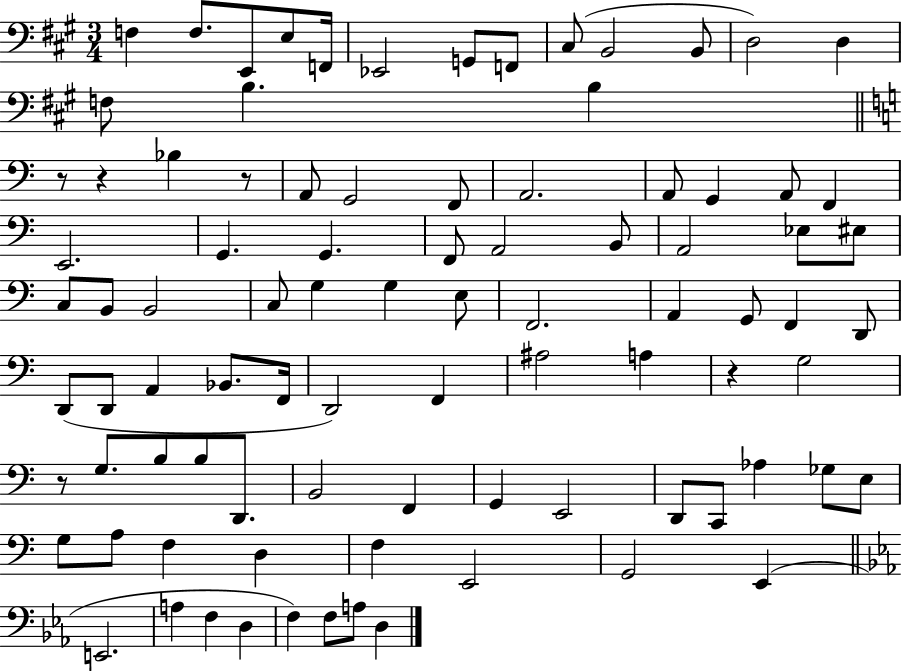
F3/q F3/e. E2/e E3/e F2/s Eb2/h G2/e F2/e C#3/e B2/h B2/e D3/h D3/q F3/e B3/q. B3/q R/e R/q Bb3/q R/e A2/e G2/h F2/e A2/h. A2/e G2/q A2/e F2/q E2/h. G2/q. G2/q. F2/e A2/h B2/e A2/h Eb3/e E#3/e C3/e B2/e B2/h C3/e G3/q G3/q E3/e F2/h. A2/q G2/e F2/q D2/e D2/e D2/e A2/q Bb2/e. F2/s D2/h F2/q A#3/h A3/q R/q G3/h R/e G3/e. B3/e B3/e D2/e. B2/h F2/q G2/q E2/h D2/e C2/e Ab3/q Gb3/e E3/e G3/e A3/e F3/q D3/q F3/q E2/h G2/h E2/q E2/h. A3/q F3/q D3/q F3/q F3/e A3/e D3/q